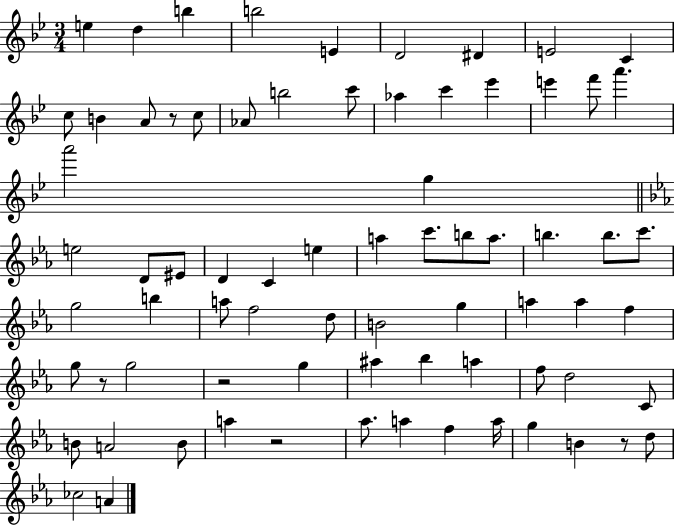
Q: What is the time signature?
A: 3/4